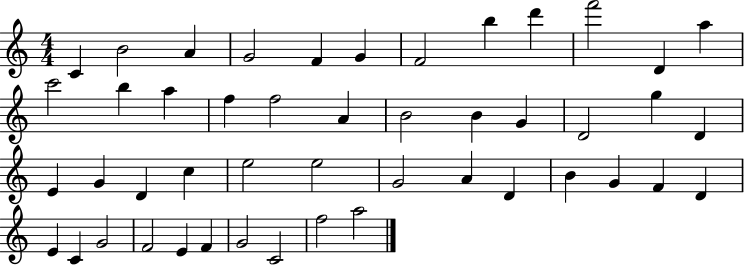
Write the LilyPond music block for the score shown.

{
  \clef treble
  \numericTimeSignature
  \time 4/4
  \key c \major
  c'4 b'2 a'4 | g'2 f'4 g'4 | f'2 b''4 d'''4 | f'''2 d'4 a''4 | \break c'''2 b''4 a''4 | f''4 f''2 a'4 | b'2 b'4 g'4 | d'2 g''4 d'4 | \break e'4 g'4 d'4 c''4 | e''2 e''2 | g'2 a'4 d'4 | b'4 g'4 f'4 d'4 | \break e'4 c'4 g'2 | f'2 e'4 f'4 | g'2 c'2 | f''2 a''2 | \break \bar "|."
}